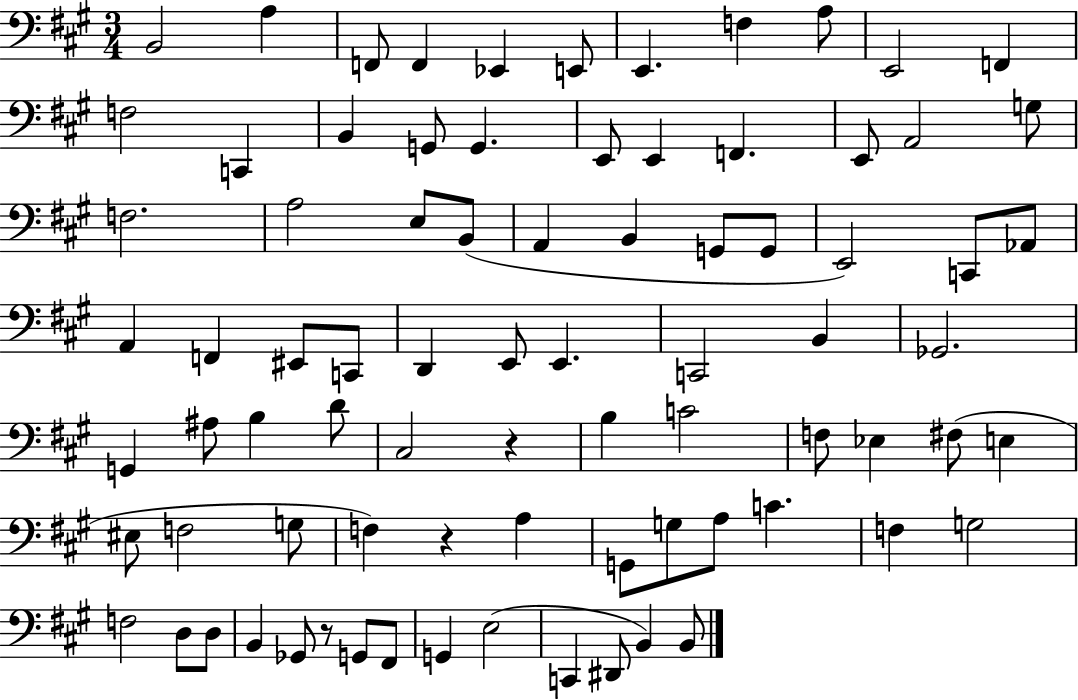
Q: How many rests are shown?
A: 3